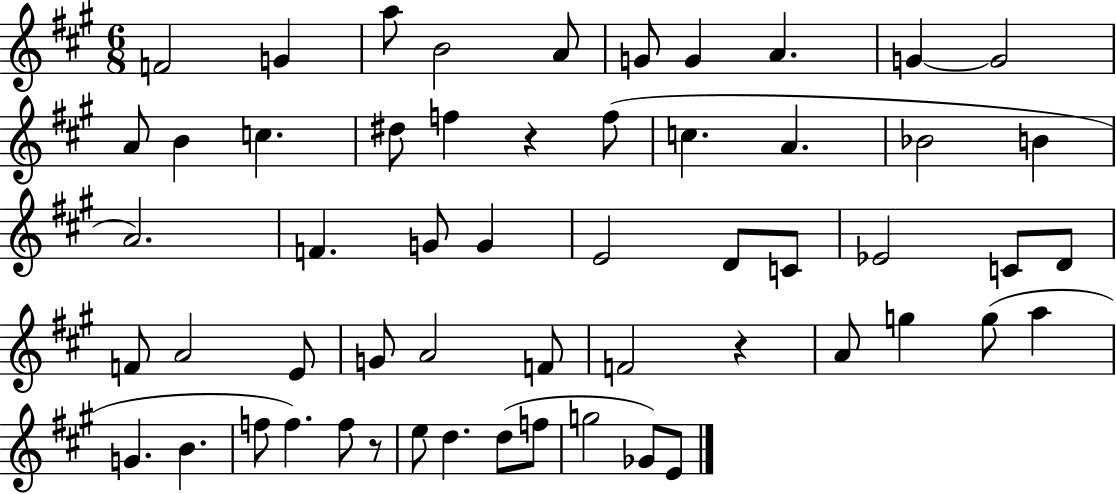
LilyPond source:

{
  \clef treble
  \numericTimeSignature
  \time 6/8
  \key a \major
  f'2 g'4 | a''8 b'2 a'8 | g'8 g'4 a'4. | g'4~ g'2 | \break a'8 b'4 c''4. | dis''8 f''4 r4 f''8( | c''4. a'4. | bes'2 b'4 | \break a'2.) | f'4. g'8 g'4 | e'2 d'8 c'8 | ees'2 c'8 d'8 | \break f'8 a'2 e'8 | g'8 a'2 f'8 | f'2 r4 | a'8 g''4 g''8( a''4 | \break g'4. b'4. | f''8 f''4.) f''8 r8 | e''8 d''4. d''8( f''8 | g''2 ges'8) e'8 | \break \bar "|."
}